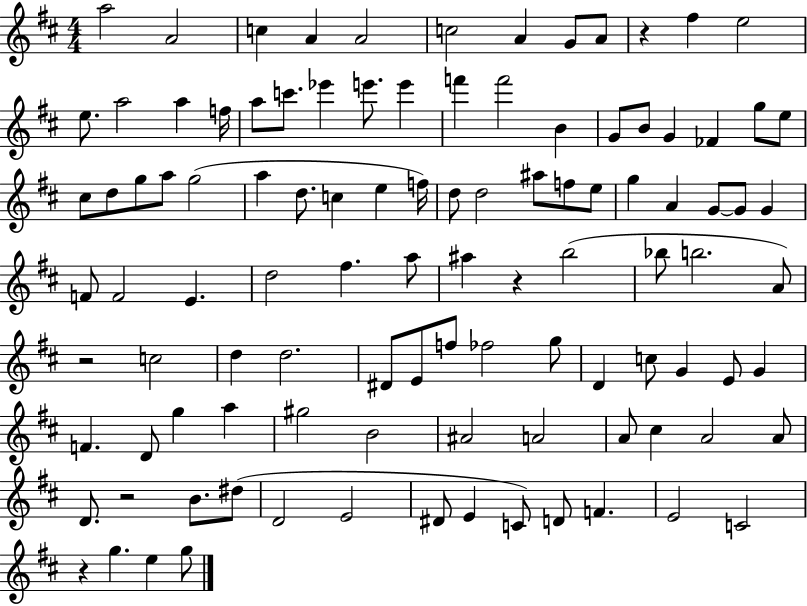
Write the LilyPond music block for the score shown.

{
  \clef treble
  \numericTimeSignature
  \time 4/4
  \key d \major
  a''2 a'2 | c''4 a'4 a'2 | c''2 a'4 g'8 a'8 | r4 fis''4 e''2 | \break e''8. a''2 a''4 f''16 | a''8 c'''8. ees'''4 e'''8. e'''4 | f'''4 f'''2 b'4 | g'8 b'8 g'4 fes'4 g''8 e''8 | \break cis''8 d''8 g''8 a''8 g''2( | a''4 d''8. c''4 e''4 f''16) | d''8 d''2 ais''8 f''8 e''8 | g''4 a'4 g'8~ g'8 g'4 | \break f'8 f'2 e'4. | d''2 fis''4. a''8 | ais''4 r4 b''2( | bes''8 b''2. a'8) | \break r2 c''2 | d''4 d''2. | dis'8 e'8 f''8 fes''2 g''8 | d'4 c''8 g'4 e'8 g'4 | \break f'4. d'8 g''4 a''4 | gis''2 b'2 | ais'2 a'2 | a'8 cis''4 a'2 a'8 | \break d'8. r2 b'8. dis''8( | d'2 e'2 | dis'8 e'4 c'8) d'8 f'4. | e'2 c'2 | \break r4 g''4. e''4 g''8 | \bar "|."
}